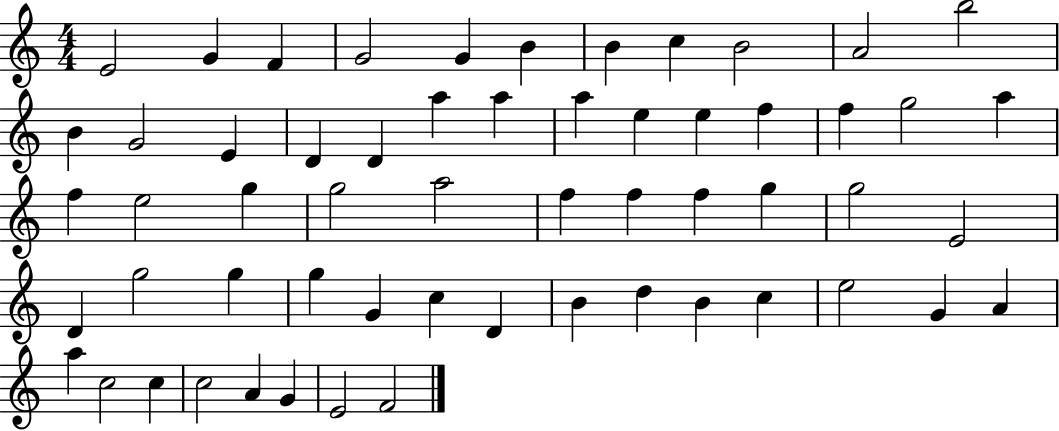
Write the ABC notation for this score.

X:1
T:
M:4/4
L:1/8
K:C
E4 G2 F2 | G4 G2 B2 | B2 c2 B4 | A4 b4 |
B2 G4 E2 | D2 D2 a2 a2 | a2 e2 e2 f2 | f2 g4 a2 |
f2 e4 g2 | g4 a4 | f2 f2 f2 g2 | g4 E4 |
D2 g4 g2 | g2 G2 c2 D2 | B2 d2 B2 c2 | e4 G2 A2 |
a2 c4 c2 | c4 A2 G2 | E4 F4 |]